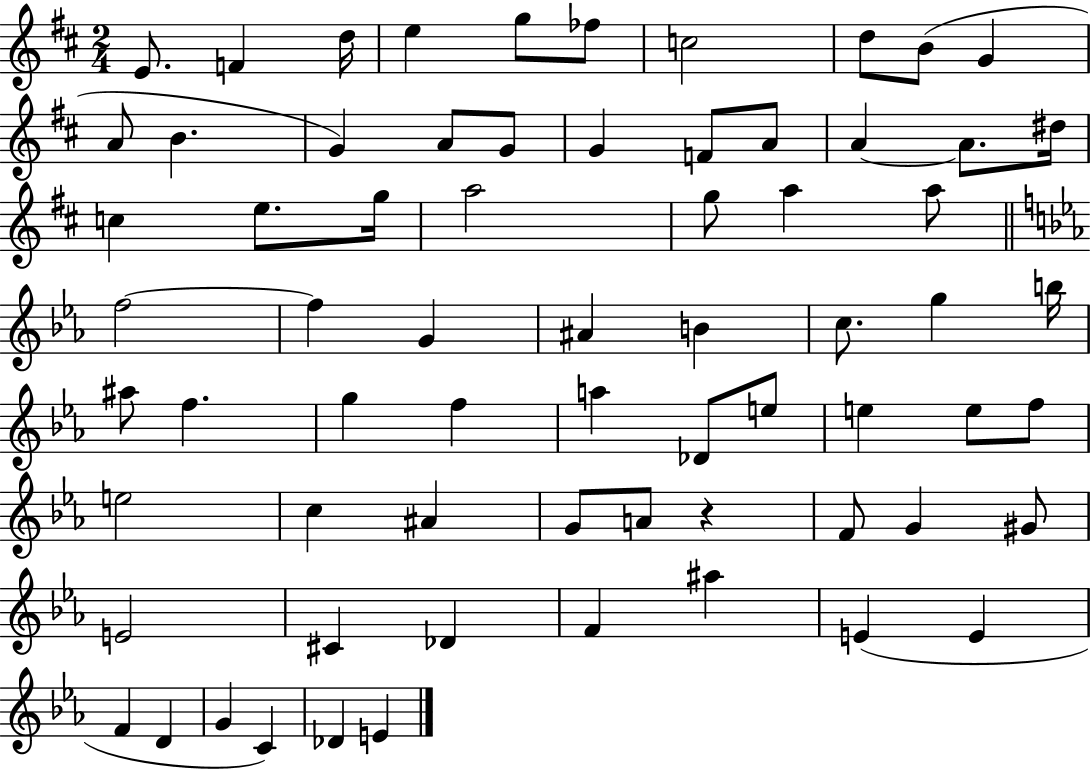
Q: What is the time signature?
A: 2/4